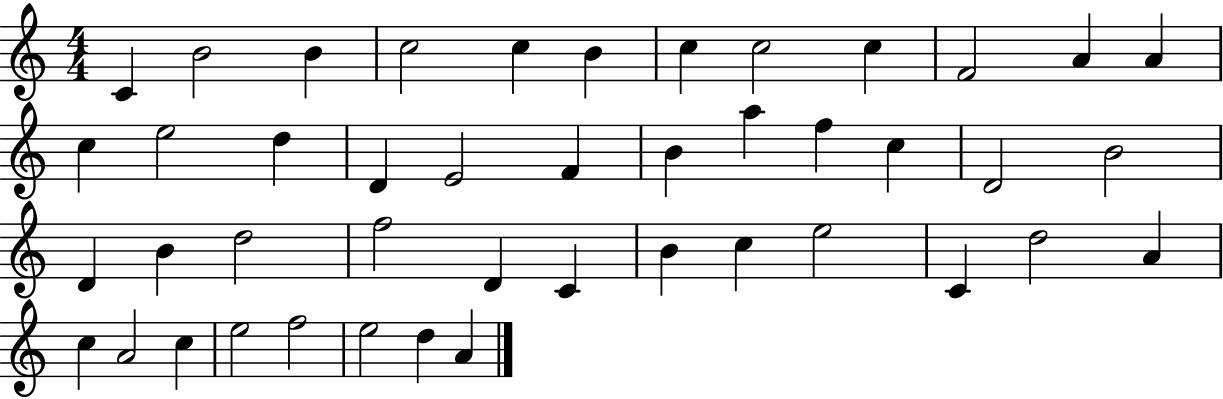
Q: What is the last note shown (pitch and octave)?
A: A4